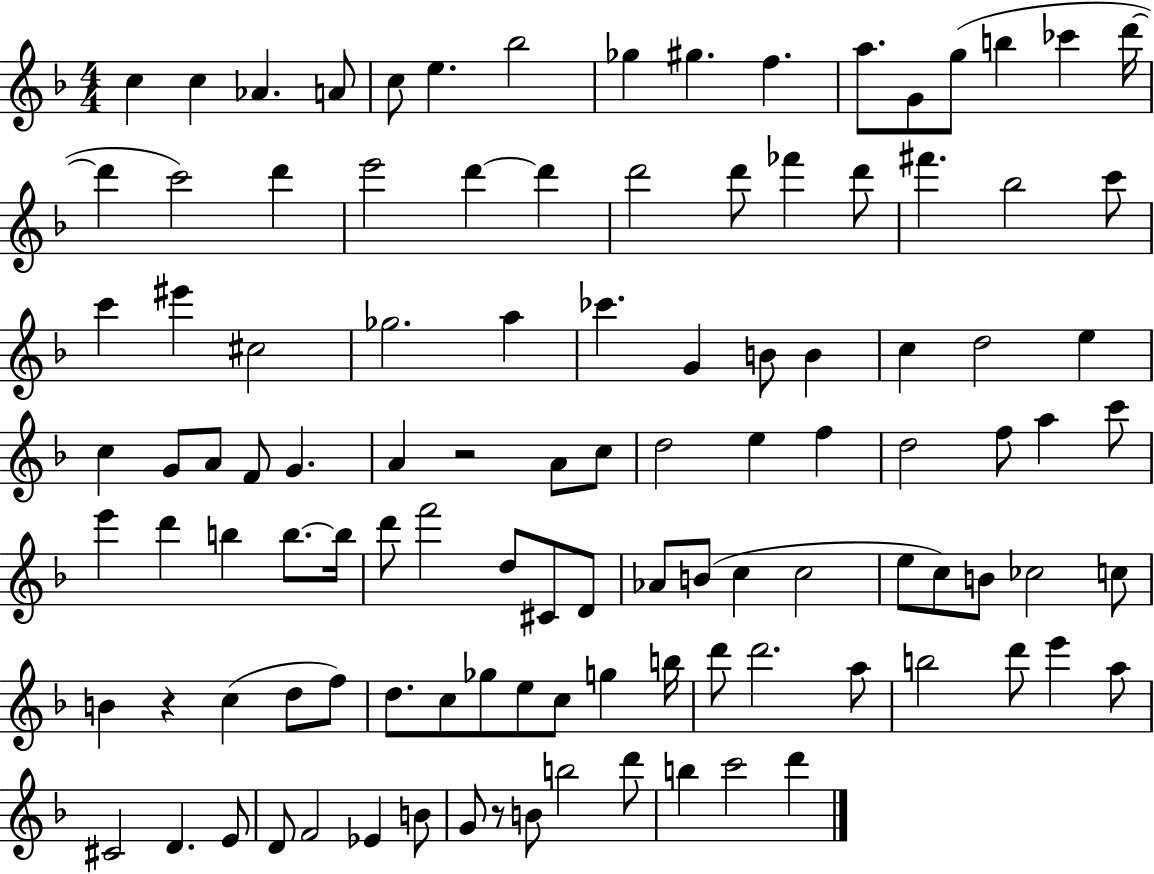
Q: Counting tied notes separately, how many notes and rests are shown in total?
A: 110